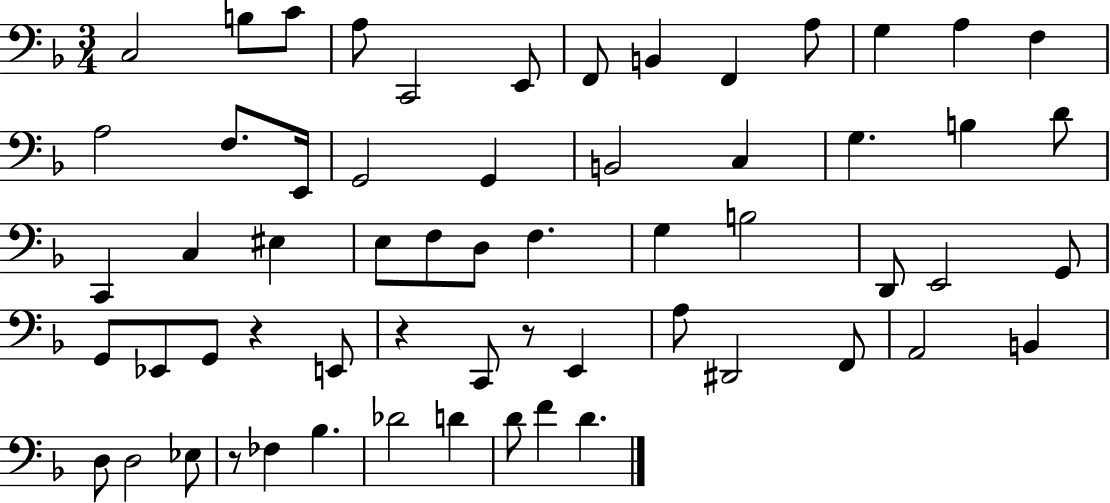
X:1
T:
M:3/4
L:1/8
K:F clef=bass
C,4 =B, C | A, C,,4 E,, | F,, =B,,2 F,,2 A, | G,2 A,2 F,2 |
A,4 F,3/2 E,,/2 | G,,4 G,,2 | =B,,4 C,2 | G,3 =B,2 D |
C,,2 C,2 ^E,2 | E, F, D, F,3 | G,2 =B,4 | D,, E,,4 G,, |
G,, _E,, G,, z2 =E,, | z2 C,, z E,,2 | A, ^D,,4 F,, | A,,4 =B,,2 |
D, D,4 _E, | z _F,2 B,3 | _D4 =D2 | D F2 D3 |]